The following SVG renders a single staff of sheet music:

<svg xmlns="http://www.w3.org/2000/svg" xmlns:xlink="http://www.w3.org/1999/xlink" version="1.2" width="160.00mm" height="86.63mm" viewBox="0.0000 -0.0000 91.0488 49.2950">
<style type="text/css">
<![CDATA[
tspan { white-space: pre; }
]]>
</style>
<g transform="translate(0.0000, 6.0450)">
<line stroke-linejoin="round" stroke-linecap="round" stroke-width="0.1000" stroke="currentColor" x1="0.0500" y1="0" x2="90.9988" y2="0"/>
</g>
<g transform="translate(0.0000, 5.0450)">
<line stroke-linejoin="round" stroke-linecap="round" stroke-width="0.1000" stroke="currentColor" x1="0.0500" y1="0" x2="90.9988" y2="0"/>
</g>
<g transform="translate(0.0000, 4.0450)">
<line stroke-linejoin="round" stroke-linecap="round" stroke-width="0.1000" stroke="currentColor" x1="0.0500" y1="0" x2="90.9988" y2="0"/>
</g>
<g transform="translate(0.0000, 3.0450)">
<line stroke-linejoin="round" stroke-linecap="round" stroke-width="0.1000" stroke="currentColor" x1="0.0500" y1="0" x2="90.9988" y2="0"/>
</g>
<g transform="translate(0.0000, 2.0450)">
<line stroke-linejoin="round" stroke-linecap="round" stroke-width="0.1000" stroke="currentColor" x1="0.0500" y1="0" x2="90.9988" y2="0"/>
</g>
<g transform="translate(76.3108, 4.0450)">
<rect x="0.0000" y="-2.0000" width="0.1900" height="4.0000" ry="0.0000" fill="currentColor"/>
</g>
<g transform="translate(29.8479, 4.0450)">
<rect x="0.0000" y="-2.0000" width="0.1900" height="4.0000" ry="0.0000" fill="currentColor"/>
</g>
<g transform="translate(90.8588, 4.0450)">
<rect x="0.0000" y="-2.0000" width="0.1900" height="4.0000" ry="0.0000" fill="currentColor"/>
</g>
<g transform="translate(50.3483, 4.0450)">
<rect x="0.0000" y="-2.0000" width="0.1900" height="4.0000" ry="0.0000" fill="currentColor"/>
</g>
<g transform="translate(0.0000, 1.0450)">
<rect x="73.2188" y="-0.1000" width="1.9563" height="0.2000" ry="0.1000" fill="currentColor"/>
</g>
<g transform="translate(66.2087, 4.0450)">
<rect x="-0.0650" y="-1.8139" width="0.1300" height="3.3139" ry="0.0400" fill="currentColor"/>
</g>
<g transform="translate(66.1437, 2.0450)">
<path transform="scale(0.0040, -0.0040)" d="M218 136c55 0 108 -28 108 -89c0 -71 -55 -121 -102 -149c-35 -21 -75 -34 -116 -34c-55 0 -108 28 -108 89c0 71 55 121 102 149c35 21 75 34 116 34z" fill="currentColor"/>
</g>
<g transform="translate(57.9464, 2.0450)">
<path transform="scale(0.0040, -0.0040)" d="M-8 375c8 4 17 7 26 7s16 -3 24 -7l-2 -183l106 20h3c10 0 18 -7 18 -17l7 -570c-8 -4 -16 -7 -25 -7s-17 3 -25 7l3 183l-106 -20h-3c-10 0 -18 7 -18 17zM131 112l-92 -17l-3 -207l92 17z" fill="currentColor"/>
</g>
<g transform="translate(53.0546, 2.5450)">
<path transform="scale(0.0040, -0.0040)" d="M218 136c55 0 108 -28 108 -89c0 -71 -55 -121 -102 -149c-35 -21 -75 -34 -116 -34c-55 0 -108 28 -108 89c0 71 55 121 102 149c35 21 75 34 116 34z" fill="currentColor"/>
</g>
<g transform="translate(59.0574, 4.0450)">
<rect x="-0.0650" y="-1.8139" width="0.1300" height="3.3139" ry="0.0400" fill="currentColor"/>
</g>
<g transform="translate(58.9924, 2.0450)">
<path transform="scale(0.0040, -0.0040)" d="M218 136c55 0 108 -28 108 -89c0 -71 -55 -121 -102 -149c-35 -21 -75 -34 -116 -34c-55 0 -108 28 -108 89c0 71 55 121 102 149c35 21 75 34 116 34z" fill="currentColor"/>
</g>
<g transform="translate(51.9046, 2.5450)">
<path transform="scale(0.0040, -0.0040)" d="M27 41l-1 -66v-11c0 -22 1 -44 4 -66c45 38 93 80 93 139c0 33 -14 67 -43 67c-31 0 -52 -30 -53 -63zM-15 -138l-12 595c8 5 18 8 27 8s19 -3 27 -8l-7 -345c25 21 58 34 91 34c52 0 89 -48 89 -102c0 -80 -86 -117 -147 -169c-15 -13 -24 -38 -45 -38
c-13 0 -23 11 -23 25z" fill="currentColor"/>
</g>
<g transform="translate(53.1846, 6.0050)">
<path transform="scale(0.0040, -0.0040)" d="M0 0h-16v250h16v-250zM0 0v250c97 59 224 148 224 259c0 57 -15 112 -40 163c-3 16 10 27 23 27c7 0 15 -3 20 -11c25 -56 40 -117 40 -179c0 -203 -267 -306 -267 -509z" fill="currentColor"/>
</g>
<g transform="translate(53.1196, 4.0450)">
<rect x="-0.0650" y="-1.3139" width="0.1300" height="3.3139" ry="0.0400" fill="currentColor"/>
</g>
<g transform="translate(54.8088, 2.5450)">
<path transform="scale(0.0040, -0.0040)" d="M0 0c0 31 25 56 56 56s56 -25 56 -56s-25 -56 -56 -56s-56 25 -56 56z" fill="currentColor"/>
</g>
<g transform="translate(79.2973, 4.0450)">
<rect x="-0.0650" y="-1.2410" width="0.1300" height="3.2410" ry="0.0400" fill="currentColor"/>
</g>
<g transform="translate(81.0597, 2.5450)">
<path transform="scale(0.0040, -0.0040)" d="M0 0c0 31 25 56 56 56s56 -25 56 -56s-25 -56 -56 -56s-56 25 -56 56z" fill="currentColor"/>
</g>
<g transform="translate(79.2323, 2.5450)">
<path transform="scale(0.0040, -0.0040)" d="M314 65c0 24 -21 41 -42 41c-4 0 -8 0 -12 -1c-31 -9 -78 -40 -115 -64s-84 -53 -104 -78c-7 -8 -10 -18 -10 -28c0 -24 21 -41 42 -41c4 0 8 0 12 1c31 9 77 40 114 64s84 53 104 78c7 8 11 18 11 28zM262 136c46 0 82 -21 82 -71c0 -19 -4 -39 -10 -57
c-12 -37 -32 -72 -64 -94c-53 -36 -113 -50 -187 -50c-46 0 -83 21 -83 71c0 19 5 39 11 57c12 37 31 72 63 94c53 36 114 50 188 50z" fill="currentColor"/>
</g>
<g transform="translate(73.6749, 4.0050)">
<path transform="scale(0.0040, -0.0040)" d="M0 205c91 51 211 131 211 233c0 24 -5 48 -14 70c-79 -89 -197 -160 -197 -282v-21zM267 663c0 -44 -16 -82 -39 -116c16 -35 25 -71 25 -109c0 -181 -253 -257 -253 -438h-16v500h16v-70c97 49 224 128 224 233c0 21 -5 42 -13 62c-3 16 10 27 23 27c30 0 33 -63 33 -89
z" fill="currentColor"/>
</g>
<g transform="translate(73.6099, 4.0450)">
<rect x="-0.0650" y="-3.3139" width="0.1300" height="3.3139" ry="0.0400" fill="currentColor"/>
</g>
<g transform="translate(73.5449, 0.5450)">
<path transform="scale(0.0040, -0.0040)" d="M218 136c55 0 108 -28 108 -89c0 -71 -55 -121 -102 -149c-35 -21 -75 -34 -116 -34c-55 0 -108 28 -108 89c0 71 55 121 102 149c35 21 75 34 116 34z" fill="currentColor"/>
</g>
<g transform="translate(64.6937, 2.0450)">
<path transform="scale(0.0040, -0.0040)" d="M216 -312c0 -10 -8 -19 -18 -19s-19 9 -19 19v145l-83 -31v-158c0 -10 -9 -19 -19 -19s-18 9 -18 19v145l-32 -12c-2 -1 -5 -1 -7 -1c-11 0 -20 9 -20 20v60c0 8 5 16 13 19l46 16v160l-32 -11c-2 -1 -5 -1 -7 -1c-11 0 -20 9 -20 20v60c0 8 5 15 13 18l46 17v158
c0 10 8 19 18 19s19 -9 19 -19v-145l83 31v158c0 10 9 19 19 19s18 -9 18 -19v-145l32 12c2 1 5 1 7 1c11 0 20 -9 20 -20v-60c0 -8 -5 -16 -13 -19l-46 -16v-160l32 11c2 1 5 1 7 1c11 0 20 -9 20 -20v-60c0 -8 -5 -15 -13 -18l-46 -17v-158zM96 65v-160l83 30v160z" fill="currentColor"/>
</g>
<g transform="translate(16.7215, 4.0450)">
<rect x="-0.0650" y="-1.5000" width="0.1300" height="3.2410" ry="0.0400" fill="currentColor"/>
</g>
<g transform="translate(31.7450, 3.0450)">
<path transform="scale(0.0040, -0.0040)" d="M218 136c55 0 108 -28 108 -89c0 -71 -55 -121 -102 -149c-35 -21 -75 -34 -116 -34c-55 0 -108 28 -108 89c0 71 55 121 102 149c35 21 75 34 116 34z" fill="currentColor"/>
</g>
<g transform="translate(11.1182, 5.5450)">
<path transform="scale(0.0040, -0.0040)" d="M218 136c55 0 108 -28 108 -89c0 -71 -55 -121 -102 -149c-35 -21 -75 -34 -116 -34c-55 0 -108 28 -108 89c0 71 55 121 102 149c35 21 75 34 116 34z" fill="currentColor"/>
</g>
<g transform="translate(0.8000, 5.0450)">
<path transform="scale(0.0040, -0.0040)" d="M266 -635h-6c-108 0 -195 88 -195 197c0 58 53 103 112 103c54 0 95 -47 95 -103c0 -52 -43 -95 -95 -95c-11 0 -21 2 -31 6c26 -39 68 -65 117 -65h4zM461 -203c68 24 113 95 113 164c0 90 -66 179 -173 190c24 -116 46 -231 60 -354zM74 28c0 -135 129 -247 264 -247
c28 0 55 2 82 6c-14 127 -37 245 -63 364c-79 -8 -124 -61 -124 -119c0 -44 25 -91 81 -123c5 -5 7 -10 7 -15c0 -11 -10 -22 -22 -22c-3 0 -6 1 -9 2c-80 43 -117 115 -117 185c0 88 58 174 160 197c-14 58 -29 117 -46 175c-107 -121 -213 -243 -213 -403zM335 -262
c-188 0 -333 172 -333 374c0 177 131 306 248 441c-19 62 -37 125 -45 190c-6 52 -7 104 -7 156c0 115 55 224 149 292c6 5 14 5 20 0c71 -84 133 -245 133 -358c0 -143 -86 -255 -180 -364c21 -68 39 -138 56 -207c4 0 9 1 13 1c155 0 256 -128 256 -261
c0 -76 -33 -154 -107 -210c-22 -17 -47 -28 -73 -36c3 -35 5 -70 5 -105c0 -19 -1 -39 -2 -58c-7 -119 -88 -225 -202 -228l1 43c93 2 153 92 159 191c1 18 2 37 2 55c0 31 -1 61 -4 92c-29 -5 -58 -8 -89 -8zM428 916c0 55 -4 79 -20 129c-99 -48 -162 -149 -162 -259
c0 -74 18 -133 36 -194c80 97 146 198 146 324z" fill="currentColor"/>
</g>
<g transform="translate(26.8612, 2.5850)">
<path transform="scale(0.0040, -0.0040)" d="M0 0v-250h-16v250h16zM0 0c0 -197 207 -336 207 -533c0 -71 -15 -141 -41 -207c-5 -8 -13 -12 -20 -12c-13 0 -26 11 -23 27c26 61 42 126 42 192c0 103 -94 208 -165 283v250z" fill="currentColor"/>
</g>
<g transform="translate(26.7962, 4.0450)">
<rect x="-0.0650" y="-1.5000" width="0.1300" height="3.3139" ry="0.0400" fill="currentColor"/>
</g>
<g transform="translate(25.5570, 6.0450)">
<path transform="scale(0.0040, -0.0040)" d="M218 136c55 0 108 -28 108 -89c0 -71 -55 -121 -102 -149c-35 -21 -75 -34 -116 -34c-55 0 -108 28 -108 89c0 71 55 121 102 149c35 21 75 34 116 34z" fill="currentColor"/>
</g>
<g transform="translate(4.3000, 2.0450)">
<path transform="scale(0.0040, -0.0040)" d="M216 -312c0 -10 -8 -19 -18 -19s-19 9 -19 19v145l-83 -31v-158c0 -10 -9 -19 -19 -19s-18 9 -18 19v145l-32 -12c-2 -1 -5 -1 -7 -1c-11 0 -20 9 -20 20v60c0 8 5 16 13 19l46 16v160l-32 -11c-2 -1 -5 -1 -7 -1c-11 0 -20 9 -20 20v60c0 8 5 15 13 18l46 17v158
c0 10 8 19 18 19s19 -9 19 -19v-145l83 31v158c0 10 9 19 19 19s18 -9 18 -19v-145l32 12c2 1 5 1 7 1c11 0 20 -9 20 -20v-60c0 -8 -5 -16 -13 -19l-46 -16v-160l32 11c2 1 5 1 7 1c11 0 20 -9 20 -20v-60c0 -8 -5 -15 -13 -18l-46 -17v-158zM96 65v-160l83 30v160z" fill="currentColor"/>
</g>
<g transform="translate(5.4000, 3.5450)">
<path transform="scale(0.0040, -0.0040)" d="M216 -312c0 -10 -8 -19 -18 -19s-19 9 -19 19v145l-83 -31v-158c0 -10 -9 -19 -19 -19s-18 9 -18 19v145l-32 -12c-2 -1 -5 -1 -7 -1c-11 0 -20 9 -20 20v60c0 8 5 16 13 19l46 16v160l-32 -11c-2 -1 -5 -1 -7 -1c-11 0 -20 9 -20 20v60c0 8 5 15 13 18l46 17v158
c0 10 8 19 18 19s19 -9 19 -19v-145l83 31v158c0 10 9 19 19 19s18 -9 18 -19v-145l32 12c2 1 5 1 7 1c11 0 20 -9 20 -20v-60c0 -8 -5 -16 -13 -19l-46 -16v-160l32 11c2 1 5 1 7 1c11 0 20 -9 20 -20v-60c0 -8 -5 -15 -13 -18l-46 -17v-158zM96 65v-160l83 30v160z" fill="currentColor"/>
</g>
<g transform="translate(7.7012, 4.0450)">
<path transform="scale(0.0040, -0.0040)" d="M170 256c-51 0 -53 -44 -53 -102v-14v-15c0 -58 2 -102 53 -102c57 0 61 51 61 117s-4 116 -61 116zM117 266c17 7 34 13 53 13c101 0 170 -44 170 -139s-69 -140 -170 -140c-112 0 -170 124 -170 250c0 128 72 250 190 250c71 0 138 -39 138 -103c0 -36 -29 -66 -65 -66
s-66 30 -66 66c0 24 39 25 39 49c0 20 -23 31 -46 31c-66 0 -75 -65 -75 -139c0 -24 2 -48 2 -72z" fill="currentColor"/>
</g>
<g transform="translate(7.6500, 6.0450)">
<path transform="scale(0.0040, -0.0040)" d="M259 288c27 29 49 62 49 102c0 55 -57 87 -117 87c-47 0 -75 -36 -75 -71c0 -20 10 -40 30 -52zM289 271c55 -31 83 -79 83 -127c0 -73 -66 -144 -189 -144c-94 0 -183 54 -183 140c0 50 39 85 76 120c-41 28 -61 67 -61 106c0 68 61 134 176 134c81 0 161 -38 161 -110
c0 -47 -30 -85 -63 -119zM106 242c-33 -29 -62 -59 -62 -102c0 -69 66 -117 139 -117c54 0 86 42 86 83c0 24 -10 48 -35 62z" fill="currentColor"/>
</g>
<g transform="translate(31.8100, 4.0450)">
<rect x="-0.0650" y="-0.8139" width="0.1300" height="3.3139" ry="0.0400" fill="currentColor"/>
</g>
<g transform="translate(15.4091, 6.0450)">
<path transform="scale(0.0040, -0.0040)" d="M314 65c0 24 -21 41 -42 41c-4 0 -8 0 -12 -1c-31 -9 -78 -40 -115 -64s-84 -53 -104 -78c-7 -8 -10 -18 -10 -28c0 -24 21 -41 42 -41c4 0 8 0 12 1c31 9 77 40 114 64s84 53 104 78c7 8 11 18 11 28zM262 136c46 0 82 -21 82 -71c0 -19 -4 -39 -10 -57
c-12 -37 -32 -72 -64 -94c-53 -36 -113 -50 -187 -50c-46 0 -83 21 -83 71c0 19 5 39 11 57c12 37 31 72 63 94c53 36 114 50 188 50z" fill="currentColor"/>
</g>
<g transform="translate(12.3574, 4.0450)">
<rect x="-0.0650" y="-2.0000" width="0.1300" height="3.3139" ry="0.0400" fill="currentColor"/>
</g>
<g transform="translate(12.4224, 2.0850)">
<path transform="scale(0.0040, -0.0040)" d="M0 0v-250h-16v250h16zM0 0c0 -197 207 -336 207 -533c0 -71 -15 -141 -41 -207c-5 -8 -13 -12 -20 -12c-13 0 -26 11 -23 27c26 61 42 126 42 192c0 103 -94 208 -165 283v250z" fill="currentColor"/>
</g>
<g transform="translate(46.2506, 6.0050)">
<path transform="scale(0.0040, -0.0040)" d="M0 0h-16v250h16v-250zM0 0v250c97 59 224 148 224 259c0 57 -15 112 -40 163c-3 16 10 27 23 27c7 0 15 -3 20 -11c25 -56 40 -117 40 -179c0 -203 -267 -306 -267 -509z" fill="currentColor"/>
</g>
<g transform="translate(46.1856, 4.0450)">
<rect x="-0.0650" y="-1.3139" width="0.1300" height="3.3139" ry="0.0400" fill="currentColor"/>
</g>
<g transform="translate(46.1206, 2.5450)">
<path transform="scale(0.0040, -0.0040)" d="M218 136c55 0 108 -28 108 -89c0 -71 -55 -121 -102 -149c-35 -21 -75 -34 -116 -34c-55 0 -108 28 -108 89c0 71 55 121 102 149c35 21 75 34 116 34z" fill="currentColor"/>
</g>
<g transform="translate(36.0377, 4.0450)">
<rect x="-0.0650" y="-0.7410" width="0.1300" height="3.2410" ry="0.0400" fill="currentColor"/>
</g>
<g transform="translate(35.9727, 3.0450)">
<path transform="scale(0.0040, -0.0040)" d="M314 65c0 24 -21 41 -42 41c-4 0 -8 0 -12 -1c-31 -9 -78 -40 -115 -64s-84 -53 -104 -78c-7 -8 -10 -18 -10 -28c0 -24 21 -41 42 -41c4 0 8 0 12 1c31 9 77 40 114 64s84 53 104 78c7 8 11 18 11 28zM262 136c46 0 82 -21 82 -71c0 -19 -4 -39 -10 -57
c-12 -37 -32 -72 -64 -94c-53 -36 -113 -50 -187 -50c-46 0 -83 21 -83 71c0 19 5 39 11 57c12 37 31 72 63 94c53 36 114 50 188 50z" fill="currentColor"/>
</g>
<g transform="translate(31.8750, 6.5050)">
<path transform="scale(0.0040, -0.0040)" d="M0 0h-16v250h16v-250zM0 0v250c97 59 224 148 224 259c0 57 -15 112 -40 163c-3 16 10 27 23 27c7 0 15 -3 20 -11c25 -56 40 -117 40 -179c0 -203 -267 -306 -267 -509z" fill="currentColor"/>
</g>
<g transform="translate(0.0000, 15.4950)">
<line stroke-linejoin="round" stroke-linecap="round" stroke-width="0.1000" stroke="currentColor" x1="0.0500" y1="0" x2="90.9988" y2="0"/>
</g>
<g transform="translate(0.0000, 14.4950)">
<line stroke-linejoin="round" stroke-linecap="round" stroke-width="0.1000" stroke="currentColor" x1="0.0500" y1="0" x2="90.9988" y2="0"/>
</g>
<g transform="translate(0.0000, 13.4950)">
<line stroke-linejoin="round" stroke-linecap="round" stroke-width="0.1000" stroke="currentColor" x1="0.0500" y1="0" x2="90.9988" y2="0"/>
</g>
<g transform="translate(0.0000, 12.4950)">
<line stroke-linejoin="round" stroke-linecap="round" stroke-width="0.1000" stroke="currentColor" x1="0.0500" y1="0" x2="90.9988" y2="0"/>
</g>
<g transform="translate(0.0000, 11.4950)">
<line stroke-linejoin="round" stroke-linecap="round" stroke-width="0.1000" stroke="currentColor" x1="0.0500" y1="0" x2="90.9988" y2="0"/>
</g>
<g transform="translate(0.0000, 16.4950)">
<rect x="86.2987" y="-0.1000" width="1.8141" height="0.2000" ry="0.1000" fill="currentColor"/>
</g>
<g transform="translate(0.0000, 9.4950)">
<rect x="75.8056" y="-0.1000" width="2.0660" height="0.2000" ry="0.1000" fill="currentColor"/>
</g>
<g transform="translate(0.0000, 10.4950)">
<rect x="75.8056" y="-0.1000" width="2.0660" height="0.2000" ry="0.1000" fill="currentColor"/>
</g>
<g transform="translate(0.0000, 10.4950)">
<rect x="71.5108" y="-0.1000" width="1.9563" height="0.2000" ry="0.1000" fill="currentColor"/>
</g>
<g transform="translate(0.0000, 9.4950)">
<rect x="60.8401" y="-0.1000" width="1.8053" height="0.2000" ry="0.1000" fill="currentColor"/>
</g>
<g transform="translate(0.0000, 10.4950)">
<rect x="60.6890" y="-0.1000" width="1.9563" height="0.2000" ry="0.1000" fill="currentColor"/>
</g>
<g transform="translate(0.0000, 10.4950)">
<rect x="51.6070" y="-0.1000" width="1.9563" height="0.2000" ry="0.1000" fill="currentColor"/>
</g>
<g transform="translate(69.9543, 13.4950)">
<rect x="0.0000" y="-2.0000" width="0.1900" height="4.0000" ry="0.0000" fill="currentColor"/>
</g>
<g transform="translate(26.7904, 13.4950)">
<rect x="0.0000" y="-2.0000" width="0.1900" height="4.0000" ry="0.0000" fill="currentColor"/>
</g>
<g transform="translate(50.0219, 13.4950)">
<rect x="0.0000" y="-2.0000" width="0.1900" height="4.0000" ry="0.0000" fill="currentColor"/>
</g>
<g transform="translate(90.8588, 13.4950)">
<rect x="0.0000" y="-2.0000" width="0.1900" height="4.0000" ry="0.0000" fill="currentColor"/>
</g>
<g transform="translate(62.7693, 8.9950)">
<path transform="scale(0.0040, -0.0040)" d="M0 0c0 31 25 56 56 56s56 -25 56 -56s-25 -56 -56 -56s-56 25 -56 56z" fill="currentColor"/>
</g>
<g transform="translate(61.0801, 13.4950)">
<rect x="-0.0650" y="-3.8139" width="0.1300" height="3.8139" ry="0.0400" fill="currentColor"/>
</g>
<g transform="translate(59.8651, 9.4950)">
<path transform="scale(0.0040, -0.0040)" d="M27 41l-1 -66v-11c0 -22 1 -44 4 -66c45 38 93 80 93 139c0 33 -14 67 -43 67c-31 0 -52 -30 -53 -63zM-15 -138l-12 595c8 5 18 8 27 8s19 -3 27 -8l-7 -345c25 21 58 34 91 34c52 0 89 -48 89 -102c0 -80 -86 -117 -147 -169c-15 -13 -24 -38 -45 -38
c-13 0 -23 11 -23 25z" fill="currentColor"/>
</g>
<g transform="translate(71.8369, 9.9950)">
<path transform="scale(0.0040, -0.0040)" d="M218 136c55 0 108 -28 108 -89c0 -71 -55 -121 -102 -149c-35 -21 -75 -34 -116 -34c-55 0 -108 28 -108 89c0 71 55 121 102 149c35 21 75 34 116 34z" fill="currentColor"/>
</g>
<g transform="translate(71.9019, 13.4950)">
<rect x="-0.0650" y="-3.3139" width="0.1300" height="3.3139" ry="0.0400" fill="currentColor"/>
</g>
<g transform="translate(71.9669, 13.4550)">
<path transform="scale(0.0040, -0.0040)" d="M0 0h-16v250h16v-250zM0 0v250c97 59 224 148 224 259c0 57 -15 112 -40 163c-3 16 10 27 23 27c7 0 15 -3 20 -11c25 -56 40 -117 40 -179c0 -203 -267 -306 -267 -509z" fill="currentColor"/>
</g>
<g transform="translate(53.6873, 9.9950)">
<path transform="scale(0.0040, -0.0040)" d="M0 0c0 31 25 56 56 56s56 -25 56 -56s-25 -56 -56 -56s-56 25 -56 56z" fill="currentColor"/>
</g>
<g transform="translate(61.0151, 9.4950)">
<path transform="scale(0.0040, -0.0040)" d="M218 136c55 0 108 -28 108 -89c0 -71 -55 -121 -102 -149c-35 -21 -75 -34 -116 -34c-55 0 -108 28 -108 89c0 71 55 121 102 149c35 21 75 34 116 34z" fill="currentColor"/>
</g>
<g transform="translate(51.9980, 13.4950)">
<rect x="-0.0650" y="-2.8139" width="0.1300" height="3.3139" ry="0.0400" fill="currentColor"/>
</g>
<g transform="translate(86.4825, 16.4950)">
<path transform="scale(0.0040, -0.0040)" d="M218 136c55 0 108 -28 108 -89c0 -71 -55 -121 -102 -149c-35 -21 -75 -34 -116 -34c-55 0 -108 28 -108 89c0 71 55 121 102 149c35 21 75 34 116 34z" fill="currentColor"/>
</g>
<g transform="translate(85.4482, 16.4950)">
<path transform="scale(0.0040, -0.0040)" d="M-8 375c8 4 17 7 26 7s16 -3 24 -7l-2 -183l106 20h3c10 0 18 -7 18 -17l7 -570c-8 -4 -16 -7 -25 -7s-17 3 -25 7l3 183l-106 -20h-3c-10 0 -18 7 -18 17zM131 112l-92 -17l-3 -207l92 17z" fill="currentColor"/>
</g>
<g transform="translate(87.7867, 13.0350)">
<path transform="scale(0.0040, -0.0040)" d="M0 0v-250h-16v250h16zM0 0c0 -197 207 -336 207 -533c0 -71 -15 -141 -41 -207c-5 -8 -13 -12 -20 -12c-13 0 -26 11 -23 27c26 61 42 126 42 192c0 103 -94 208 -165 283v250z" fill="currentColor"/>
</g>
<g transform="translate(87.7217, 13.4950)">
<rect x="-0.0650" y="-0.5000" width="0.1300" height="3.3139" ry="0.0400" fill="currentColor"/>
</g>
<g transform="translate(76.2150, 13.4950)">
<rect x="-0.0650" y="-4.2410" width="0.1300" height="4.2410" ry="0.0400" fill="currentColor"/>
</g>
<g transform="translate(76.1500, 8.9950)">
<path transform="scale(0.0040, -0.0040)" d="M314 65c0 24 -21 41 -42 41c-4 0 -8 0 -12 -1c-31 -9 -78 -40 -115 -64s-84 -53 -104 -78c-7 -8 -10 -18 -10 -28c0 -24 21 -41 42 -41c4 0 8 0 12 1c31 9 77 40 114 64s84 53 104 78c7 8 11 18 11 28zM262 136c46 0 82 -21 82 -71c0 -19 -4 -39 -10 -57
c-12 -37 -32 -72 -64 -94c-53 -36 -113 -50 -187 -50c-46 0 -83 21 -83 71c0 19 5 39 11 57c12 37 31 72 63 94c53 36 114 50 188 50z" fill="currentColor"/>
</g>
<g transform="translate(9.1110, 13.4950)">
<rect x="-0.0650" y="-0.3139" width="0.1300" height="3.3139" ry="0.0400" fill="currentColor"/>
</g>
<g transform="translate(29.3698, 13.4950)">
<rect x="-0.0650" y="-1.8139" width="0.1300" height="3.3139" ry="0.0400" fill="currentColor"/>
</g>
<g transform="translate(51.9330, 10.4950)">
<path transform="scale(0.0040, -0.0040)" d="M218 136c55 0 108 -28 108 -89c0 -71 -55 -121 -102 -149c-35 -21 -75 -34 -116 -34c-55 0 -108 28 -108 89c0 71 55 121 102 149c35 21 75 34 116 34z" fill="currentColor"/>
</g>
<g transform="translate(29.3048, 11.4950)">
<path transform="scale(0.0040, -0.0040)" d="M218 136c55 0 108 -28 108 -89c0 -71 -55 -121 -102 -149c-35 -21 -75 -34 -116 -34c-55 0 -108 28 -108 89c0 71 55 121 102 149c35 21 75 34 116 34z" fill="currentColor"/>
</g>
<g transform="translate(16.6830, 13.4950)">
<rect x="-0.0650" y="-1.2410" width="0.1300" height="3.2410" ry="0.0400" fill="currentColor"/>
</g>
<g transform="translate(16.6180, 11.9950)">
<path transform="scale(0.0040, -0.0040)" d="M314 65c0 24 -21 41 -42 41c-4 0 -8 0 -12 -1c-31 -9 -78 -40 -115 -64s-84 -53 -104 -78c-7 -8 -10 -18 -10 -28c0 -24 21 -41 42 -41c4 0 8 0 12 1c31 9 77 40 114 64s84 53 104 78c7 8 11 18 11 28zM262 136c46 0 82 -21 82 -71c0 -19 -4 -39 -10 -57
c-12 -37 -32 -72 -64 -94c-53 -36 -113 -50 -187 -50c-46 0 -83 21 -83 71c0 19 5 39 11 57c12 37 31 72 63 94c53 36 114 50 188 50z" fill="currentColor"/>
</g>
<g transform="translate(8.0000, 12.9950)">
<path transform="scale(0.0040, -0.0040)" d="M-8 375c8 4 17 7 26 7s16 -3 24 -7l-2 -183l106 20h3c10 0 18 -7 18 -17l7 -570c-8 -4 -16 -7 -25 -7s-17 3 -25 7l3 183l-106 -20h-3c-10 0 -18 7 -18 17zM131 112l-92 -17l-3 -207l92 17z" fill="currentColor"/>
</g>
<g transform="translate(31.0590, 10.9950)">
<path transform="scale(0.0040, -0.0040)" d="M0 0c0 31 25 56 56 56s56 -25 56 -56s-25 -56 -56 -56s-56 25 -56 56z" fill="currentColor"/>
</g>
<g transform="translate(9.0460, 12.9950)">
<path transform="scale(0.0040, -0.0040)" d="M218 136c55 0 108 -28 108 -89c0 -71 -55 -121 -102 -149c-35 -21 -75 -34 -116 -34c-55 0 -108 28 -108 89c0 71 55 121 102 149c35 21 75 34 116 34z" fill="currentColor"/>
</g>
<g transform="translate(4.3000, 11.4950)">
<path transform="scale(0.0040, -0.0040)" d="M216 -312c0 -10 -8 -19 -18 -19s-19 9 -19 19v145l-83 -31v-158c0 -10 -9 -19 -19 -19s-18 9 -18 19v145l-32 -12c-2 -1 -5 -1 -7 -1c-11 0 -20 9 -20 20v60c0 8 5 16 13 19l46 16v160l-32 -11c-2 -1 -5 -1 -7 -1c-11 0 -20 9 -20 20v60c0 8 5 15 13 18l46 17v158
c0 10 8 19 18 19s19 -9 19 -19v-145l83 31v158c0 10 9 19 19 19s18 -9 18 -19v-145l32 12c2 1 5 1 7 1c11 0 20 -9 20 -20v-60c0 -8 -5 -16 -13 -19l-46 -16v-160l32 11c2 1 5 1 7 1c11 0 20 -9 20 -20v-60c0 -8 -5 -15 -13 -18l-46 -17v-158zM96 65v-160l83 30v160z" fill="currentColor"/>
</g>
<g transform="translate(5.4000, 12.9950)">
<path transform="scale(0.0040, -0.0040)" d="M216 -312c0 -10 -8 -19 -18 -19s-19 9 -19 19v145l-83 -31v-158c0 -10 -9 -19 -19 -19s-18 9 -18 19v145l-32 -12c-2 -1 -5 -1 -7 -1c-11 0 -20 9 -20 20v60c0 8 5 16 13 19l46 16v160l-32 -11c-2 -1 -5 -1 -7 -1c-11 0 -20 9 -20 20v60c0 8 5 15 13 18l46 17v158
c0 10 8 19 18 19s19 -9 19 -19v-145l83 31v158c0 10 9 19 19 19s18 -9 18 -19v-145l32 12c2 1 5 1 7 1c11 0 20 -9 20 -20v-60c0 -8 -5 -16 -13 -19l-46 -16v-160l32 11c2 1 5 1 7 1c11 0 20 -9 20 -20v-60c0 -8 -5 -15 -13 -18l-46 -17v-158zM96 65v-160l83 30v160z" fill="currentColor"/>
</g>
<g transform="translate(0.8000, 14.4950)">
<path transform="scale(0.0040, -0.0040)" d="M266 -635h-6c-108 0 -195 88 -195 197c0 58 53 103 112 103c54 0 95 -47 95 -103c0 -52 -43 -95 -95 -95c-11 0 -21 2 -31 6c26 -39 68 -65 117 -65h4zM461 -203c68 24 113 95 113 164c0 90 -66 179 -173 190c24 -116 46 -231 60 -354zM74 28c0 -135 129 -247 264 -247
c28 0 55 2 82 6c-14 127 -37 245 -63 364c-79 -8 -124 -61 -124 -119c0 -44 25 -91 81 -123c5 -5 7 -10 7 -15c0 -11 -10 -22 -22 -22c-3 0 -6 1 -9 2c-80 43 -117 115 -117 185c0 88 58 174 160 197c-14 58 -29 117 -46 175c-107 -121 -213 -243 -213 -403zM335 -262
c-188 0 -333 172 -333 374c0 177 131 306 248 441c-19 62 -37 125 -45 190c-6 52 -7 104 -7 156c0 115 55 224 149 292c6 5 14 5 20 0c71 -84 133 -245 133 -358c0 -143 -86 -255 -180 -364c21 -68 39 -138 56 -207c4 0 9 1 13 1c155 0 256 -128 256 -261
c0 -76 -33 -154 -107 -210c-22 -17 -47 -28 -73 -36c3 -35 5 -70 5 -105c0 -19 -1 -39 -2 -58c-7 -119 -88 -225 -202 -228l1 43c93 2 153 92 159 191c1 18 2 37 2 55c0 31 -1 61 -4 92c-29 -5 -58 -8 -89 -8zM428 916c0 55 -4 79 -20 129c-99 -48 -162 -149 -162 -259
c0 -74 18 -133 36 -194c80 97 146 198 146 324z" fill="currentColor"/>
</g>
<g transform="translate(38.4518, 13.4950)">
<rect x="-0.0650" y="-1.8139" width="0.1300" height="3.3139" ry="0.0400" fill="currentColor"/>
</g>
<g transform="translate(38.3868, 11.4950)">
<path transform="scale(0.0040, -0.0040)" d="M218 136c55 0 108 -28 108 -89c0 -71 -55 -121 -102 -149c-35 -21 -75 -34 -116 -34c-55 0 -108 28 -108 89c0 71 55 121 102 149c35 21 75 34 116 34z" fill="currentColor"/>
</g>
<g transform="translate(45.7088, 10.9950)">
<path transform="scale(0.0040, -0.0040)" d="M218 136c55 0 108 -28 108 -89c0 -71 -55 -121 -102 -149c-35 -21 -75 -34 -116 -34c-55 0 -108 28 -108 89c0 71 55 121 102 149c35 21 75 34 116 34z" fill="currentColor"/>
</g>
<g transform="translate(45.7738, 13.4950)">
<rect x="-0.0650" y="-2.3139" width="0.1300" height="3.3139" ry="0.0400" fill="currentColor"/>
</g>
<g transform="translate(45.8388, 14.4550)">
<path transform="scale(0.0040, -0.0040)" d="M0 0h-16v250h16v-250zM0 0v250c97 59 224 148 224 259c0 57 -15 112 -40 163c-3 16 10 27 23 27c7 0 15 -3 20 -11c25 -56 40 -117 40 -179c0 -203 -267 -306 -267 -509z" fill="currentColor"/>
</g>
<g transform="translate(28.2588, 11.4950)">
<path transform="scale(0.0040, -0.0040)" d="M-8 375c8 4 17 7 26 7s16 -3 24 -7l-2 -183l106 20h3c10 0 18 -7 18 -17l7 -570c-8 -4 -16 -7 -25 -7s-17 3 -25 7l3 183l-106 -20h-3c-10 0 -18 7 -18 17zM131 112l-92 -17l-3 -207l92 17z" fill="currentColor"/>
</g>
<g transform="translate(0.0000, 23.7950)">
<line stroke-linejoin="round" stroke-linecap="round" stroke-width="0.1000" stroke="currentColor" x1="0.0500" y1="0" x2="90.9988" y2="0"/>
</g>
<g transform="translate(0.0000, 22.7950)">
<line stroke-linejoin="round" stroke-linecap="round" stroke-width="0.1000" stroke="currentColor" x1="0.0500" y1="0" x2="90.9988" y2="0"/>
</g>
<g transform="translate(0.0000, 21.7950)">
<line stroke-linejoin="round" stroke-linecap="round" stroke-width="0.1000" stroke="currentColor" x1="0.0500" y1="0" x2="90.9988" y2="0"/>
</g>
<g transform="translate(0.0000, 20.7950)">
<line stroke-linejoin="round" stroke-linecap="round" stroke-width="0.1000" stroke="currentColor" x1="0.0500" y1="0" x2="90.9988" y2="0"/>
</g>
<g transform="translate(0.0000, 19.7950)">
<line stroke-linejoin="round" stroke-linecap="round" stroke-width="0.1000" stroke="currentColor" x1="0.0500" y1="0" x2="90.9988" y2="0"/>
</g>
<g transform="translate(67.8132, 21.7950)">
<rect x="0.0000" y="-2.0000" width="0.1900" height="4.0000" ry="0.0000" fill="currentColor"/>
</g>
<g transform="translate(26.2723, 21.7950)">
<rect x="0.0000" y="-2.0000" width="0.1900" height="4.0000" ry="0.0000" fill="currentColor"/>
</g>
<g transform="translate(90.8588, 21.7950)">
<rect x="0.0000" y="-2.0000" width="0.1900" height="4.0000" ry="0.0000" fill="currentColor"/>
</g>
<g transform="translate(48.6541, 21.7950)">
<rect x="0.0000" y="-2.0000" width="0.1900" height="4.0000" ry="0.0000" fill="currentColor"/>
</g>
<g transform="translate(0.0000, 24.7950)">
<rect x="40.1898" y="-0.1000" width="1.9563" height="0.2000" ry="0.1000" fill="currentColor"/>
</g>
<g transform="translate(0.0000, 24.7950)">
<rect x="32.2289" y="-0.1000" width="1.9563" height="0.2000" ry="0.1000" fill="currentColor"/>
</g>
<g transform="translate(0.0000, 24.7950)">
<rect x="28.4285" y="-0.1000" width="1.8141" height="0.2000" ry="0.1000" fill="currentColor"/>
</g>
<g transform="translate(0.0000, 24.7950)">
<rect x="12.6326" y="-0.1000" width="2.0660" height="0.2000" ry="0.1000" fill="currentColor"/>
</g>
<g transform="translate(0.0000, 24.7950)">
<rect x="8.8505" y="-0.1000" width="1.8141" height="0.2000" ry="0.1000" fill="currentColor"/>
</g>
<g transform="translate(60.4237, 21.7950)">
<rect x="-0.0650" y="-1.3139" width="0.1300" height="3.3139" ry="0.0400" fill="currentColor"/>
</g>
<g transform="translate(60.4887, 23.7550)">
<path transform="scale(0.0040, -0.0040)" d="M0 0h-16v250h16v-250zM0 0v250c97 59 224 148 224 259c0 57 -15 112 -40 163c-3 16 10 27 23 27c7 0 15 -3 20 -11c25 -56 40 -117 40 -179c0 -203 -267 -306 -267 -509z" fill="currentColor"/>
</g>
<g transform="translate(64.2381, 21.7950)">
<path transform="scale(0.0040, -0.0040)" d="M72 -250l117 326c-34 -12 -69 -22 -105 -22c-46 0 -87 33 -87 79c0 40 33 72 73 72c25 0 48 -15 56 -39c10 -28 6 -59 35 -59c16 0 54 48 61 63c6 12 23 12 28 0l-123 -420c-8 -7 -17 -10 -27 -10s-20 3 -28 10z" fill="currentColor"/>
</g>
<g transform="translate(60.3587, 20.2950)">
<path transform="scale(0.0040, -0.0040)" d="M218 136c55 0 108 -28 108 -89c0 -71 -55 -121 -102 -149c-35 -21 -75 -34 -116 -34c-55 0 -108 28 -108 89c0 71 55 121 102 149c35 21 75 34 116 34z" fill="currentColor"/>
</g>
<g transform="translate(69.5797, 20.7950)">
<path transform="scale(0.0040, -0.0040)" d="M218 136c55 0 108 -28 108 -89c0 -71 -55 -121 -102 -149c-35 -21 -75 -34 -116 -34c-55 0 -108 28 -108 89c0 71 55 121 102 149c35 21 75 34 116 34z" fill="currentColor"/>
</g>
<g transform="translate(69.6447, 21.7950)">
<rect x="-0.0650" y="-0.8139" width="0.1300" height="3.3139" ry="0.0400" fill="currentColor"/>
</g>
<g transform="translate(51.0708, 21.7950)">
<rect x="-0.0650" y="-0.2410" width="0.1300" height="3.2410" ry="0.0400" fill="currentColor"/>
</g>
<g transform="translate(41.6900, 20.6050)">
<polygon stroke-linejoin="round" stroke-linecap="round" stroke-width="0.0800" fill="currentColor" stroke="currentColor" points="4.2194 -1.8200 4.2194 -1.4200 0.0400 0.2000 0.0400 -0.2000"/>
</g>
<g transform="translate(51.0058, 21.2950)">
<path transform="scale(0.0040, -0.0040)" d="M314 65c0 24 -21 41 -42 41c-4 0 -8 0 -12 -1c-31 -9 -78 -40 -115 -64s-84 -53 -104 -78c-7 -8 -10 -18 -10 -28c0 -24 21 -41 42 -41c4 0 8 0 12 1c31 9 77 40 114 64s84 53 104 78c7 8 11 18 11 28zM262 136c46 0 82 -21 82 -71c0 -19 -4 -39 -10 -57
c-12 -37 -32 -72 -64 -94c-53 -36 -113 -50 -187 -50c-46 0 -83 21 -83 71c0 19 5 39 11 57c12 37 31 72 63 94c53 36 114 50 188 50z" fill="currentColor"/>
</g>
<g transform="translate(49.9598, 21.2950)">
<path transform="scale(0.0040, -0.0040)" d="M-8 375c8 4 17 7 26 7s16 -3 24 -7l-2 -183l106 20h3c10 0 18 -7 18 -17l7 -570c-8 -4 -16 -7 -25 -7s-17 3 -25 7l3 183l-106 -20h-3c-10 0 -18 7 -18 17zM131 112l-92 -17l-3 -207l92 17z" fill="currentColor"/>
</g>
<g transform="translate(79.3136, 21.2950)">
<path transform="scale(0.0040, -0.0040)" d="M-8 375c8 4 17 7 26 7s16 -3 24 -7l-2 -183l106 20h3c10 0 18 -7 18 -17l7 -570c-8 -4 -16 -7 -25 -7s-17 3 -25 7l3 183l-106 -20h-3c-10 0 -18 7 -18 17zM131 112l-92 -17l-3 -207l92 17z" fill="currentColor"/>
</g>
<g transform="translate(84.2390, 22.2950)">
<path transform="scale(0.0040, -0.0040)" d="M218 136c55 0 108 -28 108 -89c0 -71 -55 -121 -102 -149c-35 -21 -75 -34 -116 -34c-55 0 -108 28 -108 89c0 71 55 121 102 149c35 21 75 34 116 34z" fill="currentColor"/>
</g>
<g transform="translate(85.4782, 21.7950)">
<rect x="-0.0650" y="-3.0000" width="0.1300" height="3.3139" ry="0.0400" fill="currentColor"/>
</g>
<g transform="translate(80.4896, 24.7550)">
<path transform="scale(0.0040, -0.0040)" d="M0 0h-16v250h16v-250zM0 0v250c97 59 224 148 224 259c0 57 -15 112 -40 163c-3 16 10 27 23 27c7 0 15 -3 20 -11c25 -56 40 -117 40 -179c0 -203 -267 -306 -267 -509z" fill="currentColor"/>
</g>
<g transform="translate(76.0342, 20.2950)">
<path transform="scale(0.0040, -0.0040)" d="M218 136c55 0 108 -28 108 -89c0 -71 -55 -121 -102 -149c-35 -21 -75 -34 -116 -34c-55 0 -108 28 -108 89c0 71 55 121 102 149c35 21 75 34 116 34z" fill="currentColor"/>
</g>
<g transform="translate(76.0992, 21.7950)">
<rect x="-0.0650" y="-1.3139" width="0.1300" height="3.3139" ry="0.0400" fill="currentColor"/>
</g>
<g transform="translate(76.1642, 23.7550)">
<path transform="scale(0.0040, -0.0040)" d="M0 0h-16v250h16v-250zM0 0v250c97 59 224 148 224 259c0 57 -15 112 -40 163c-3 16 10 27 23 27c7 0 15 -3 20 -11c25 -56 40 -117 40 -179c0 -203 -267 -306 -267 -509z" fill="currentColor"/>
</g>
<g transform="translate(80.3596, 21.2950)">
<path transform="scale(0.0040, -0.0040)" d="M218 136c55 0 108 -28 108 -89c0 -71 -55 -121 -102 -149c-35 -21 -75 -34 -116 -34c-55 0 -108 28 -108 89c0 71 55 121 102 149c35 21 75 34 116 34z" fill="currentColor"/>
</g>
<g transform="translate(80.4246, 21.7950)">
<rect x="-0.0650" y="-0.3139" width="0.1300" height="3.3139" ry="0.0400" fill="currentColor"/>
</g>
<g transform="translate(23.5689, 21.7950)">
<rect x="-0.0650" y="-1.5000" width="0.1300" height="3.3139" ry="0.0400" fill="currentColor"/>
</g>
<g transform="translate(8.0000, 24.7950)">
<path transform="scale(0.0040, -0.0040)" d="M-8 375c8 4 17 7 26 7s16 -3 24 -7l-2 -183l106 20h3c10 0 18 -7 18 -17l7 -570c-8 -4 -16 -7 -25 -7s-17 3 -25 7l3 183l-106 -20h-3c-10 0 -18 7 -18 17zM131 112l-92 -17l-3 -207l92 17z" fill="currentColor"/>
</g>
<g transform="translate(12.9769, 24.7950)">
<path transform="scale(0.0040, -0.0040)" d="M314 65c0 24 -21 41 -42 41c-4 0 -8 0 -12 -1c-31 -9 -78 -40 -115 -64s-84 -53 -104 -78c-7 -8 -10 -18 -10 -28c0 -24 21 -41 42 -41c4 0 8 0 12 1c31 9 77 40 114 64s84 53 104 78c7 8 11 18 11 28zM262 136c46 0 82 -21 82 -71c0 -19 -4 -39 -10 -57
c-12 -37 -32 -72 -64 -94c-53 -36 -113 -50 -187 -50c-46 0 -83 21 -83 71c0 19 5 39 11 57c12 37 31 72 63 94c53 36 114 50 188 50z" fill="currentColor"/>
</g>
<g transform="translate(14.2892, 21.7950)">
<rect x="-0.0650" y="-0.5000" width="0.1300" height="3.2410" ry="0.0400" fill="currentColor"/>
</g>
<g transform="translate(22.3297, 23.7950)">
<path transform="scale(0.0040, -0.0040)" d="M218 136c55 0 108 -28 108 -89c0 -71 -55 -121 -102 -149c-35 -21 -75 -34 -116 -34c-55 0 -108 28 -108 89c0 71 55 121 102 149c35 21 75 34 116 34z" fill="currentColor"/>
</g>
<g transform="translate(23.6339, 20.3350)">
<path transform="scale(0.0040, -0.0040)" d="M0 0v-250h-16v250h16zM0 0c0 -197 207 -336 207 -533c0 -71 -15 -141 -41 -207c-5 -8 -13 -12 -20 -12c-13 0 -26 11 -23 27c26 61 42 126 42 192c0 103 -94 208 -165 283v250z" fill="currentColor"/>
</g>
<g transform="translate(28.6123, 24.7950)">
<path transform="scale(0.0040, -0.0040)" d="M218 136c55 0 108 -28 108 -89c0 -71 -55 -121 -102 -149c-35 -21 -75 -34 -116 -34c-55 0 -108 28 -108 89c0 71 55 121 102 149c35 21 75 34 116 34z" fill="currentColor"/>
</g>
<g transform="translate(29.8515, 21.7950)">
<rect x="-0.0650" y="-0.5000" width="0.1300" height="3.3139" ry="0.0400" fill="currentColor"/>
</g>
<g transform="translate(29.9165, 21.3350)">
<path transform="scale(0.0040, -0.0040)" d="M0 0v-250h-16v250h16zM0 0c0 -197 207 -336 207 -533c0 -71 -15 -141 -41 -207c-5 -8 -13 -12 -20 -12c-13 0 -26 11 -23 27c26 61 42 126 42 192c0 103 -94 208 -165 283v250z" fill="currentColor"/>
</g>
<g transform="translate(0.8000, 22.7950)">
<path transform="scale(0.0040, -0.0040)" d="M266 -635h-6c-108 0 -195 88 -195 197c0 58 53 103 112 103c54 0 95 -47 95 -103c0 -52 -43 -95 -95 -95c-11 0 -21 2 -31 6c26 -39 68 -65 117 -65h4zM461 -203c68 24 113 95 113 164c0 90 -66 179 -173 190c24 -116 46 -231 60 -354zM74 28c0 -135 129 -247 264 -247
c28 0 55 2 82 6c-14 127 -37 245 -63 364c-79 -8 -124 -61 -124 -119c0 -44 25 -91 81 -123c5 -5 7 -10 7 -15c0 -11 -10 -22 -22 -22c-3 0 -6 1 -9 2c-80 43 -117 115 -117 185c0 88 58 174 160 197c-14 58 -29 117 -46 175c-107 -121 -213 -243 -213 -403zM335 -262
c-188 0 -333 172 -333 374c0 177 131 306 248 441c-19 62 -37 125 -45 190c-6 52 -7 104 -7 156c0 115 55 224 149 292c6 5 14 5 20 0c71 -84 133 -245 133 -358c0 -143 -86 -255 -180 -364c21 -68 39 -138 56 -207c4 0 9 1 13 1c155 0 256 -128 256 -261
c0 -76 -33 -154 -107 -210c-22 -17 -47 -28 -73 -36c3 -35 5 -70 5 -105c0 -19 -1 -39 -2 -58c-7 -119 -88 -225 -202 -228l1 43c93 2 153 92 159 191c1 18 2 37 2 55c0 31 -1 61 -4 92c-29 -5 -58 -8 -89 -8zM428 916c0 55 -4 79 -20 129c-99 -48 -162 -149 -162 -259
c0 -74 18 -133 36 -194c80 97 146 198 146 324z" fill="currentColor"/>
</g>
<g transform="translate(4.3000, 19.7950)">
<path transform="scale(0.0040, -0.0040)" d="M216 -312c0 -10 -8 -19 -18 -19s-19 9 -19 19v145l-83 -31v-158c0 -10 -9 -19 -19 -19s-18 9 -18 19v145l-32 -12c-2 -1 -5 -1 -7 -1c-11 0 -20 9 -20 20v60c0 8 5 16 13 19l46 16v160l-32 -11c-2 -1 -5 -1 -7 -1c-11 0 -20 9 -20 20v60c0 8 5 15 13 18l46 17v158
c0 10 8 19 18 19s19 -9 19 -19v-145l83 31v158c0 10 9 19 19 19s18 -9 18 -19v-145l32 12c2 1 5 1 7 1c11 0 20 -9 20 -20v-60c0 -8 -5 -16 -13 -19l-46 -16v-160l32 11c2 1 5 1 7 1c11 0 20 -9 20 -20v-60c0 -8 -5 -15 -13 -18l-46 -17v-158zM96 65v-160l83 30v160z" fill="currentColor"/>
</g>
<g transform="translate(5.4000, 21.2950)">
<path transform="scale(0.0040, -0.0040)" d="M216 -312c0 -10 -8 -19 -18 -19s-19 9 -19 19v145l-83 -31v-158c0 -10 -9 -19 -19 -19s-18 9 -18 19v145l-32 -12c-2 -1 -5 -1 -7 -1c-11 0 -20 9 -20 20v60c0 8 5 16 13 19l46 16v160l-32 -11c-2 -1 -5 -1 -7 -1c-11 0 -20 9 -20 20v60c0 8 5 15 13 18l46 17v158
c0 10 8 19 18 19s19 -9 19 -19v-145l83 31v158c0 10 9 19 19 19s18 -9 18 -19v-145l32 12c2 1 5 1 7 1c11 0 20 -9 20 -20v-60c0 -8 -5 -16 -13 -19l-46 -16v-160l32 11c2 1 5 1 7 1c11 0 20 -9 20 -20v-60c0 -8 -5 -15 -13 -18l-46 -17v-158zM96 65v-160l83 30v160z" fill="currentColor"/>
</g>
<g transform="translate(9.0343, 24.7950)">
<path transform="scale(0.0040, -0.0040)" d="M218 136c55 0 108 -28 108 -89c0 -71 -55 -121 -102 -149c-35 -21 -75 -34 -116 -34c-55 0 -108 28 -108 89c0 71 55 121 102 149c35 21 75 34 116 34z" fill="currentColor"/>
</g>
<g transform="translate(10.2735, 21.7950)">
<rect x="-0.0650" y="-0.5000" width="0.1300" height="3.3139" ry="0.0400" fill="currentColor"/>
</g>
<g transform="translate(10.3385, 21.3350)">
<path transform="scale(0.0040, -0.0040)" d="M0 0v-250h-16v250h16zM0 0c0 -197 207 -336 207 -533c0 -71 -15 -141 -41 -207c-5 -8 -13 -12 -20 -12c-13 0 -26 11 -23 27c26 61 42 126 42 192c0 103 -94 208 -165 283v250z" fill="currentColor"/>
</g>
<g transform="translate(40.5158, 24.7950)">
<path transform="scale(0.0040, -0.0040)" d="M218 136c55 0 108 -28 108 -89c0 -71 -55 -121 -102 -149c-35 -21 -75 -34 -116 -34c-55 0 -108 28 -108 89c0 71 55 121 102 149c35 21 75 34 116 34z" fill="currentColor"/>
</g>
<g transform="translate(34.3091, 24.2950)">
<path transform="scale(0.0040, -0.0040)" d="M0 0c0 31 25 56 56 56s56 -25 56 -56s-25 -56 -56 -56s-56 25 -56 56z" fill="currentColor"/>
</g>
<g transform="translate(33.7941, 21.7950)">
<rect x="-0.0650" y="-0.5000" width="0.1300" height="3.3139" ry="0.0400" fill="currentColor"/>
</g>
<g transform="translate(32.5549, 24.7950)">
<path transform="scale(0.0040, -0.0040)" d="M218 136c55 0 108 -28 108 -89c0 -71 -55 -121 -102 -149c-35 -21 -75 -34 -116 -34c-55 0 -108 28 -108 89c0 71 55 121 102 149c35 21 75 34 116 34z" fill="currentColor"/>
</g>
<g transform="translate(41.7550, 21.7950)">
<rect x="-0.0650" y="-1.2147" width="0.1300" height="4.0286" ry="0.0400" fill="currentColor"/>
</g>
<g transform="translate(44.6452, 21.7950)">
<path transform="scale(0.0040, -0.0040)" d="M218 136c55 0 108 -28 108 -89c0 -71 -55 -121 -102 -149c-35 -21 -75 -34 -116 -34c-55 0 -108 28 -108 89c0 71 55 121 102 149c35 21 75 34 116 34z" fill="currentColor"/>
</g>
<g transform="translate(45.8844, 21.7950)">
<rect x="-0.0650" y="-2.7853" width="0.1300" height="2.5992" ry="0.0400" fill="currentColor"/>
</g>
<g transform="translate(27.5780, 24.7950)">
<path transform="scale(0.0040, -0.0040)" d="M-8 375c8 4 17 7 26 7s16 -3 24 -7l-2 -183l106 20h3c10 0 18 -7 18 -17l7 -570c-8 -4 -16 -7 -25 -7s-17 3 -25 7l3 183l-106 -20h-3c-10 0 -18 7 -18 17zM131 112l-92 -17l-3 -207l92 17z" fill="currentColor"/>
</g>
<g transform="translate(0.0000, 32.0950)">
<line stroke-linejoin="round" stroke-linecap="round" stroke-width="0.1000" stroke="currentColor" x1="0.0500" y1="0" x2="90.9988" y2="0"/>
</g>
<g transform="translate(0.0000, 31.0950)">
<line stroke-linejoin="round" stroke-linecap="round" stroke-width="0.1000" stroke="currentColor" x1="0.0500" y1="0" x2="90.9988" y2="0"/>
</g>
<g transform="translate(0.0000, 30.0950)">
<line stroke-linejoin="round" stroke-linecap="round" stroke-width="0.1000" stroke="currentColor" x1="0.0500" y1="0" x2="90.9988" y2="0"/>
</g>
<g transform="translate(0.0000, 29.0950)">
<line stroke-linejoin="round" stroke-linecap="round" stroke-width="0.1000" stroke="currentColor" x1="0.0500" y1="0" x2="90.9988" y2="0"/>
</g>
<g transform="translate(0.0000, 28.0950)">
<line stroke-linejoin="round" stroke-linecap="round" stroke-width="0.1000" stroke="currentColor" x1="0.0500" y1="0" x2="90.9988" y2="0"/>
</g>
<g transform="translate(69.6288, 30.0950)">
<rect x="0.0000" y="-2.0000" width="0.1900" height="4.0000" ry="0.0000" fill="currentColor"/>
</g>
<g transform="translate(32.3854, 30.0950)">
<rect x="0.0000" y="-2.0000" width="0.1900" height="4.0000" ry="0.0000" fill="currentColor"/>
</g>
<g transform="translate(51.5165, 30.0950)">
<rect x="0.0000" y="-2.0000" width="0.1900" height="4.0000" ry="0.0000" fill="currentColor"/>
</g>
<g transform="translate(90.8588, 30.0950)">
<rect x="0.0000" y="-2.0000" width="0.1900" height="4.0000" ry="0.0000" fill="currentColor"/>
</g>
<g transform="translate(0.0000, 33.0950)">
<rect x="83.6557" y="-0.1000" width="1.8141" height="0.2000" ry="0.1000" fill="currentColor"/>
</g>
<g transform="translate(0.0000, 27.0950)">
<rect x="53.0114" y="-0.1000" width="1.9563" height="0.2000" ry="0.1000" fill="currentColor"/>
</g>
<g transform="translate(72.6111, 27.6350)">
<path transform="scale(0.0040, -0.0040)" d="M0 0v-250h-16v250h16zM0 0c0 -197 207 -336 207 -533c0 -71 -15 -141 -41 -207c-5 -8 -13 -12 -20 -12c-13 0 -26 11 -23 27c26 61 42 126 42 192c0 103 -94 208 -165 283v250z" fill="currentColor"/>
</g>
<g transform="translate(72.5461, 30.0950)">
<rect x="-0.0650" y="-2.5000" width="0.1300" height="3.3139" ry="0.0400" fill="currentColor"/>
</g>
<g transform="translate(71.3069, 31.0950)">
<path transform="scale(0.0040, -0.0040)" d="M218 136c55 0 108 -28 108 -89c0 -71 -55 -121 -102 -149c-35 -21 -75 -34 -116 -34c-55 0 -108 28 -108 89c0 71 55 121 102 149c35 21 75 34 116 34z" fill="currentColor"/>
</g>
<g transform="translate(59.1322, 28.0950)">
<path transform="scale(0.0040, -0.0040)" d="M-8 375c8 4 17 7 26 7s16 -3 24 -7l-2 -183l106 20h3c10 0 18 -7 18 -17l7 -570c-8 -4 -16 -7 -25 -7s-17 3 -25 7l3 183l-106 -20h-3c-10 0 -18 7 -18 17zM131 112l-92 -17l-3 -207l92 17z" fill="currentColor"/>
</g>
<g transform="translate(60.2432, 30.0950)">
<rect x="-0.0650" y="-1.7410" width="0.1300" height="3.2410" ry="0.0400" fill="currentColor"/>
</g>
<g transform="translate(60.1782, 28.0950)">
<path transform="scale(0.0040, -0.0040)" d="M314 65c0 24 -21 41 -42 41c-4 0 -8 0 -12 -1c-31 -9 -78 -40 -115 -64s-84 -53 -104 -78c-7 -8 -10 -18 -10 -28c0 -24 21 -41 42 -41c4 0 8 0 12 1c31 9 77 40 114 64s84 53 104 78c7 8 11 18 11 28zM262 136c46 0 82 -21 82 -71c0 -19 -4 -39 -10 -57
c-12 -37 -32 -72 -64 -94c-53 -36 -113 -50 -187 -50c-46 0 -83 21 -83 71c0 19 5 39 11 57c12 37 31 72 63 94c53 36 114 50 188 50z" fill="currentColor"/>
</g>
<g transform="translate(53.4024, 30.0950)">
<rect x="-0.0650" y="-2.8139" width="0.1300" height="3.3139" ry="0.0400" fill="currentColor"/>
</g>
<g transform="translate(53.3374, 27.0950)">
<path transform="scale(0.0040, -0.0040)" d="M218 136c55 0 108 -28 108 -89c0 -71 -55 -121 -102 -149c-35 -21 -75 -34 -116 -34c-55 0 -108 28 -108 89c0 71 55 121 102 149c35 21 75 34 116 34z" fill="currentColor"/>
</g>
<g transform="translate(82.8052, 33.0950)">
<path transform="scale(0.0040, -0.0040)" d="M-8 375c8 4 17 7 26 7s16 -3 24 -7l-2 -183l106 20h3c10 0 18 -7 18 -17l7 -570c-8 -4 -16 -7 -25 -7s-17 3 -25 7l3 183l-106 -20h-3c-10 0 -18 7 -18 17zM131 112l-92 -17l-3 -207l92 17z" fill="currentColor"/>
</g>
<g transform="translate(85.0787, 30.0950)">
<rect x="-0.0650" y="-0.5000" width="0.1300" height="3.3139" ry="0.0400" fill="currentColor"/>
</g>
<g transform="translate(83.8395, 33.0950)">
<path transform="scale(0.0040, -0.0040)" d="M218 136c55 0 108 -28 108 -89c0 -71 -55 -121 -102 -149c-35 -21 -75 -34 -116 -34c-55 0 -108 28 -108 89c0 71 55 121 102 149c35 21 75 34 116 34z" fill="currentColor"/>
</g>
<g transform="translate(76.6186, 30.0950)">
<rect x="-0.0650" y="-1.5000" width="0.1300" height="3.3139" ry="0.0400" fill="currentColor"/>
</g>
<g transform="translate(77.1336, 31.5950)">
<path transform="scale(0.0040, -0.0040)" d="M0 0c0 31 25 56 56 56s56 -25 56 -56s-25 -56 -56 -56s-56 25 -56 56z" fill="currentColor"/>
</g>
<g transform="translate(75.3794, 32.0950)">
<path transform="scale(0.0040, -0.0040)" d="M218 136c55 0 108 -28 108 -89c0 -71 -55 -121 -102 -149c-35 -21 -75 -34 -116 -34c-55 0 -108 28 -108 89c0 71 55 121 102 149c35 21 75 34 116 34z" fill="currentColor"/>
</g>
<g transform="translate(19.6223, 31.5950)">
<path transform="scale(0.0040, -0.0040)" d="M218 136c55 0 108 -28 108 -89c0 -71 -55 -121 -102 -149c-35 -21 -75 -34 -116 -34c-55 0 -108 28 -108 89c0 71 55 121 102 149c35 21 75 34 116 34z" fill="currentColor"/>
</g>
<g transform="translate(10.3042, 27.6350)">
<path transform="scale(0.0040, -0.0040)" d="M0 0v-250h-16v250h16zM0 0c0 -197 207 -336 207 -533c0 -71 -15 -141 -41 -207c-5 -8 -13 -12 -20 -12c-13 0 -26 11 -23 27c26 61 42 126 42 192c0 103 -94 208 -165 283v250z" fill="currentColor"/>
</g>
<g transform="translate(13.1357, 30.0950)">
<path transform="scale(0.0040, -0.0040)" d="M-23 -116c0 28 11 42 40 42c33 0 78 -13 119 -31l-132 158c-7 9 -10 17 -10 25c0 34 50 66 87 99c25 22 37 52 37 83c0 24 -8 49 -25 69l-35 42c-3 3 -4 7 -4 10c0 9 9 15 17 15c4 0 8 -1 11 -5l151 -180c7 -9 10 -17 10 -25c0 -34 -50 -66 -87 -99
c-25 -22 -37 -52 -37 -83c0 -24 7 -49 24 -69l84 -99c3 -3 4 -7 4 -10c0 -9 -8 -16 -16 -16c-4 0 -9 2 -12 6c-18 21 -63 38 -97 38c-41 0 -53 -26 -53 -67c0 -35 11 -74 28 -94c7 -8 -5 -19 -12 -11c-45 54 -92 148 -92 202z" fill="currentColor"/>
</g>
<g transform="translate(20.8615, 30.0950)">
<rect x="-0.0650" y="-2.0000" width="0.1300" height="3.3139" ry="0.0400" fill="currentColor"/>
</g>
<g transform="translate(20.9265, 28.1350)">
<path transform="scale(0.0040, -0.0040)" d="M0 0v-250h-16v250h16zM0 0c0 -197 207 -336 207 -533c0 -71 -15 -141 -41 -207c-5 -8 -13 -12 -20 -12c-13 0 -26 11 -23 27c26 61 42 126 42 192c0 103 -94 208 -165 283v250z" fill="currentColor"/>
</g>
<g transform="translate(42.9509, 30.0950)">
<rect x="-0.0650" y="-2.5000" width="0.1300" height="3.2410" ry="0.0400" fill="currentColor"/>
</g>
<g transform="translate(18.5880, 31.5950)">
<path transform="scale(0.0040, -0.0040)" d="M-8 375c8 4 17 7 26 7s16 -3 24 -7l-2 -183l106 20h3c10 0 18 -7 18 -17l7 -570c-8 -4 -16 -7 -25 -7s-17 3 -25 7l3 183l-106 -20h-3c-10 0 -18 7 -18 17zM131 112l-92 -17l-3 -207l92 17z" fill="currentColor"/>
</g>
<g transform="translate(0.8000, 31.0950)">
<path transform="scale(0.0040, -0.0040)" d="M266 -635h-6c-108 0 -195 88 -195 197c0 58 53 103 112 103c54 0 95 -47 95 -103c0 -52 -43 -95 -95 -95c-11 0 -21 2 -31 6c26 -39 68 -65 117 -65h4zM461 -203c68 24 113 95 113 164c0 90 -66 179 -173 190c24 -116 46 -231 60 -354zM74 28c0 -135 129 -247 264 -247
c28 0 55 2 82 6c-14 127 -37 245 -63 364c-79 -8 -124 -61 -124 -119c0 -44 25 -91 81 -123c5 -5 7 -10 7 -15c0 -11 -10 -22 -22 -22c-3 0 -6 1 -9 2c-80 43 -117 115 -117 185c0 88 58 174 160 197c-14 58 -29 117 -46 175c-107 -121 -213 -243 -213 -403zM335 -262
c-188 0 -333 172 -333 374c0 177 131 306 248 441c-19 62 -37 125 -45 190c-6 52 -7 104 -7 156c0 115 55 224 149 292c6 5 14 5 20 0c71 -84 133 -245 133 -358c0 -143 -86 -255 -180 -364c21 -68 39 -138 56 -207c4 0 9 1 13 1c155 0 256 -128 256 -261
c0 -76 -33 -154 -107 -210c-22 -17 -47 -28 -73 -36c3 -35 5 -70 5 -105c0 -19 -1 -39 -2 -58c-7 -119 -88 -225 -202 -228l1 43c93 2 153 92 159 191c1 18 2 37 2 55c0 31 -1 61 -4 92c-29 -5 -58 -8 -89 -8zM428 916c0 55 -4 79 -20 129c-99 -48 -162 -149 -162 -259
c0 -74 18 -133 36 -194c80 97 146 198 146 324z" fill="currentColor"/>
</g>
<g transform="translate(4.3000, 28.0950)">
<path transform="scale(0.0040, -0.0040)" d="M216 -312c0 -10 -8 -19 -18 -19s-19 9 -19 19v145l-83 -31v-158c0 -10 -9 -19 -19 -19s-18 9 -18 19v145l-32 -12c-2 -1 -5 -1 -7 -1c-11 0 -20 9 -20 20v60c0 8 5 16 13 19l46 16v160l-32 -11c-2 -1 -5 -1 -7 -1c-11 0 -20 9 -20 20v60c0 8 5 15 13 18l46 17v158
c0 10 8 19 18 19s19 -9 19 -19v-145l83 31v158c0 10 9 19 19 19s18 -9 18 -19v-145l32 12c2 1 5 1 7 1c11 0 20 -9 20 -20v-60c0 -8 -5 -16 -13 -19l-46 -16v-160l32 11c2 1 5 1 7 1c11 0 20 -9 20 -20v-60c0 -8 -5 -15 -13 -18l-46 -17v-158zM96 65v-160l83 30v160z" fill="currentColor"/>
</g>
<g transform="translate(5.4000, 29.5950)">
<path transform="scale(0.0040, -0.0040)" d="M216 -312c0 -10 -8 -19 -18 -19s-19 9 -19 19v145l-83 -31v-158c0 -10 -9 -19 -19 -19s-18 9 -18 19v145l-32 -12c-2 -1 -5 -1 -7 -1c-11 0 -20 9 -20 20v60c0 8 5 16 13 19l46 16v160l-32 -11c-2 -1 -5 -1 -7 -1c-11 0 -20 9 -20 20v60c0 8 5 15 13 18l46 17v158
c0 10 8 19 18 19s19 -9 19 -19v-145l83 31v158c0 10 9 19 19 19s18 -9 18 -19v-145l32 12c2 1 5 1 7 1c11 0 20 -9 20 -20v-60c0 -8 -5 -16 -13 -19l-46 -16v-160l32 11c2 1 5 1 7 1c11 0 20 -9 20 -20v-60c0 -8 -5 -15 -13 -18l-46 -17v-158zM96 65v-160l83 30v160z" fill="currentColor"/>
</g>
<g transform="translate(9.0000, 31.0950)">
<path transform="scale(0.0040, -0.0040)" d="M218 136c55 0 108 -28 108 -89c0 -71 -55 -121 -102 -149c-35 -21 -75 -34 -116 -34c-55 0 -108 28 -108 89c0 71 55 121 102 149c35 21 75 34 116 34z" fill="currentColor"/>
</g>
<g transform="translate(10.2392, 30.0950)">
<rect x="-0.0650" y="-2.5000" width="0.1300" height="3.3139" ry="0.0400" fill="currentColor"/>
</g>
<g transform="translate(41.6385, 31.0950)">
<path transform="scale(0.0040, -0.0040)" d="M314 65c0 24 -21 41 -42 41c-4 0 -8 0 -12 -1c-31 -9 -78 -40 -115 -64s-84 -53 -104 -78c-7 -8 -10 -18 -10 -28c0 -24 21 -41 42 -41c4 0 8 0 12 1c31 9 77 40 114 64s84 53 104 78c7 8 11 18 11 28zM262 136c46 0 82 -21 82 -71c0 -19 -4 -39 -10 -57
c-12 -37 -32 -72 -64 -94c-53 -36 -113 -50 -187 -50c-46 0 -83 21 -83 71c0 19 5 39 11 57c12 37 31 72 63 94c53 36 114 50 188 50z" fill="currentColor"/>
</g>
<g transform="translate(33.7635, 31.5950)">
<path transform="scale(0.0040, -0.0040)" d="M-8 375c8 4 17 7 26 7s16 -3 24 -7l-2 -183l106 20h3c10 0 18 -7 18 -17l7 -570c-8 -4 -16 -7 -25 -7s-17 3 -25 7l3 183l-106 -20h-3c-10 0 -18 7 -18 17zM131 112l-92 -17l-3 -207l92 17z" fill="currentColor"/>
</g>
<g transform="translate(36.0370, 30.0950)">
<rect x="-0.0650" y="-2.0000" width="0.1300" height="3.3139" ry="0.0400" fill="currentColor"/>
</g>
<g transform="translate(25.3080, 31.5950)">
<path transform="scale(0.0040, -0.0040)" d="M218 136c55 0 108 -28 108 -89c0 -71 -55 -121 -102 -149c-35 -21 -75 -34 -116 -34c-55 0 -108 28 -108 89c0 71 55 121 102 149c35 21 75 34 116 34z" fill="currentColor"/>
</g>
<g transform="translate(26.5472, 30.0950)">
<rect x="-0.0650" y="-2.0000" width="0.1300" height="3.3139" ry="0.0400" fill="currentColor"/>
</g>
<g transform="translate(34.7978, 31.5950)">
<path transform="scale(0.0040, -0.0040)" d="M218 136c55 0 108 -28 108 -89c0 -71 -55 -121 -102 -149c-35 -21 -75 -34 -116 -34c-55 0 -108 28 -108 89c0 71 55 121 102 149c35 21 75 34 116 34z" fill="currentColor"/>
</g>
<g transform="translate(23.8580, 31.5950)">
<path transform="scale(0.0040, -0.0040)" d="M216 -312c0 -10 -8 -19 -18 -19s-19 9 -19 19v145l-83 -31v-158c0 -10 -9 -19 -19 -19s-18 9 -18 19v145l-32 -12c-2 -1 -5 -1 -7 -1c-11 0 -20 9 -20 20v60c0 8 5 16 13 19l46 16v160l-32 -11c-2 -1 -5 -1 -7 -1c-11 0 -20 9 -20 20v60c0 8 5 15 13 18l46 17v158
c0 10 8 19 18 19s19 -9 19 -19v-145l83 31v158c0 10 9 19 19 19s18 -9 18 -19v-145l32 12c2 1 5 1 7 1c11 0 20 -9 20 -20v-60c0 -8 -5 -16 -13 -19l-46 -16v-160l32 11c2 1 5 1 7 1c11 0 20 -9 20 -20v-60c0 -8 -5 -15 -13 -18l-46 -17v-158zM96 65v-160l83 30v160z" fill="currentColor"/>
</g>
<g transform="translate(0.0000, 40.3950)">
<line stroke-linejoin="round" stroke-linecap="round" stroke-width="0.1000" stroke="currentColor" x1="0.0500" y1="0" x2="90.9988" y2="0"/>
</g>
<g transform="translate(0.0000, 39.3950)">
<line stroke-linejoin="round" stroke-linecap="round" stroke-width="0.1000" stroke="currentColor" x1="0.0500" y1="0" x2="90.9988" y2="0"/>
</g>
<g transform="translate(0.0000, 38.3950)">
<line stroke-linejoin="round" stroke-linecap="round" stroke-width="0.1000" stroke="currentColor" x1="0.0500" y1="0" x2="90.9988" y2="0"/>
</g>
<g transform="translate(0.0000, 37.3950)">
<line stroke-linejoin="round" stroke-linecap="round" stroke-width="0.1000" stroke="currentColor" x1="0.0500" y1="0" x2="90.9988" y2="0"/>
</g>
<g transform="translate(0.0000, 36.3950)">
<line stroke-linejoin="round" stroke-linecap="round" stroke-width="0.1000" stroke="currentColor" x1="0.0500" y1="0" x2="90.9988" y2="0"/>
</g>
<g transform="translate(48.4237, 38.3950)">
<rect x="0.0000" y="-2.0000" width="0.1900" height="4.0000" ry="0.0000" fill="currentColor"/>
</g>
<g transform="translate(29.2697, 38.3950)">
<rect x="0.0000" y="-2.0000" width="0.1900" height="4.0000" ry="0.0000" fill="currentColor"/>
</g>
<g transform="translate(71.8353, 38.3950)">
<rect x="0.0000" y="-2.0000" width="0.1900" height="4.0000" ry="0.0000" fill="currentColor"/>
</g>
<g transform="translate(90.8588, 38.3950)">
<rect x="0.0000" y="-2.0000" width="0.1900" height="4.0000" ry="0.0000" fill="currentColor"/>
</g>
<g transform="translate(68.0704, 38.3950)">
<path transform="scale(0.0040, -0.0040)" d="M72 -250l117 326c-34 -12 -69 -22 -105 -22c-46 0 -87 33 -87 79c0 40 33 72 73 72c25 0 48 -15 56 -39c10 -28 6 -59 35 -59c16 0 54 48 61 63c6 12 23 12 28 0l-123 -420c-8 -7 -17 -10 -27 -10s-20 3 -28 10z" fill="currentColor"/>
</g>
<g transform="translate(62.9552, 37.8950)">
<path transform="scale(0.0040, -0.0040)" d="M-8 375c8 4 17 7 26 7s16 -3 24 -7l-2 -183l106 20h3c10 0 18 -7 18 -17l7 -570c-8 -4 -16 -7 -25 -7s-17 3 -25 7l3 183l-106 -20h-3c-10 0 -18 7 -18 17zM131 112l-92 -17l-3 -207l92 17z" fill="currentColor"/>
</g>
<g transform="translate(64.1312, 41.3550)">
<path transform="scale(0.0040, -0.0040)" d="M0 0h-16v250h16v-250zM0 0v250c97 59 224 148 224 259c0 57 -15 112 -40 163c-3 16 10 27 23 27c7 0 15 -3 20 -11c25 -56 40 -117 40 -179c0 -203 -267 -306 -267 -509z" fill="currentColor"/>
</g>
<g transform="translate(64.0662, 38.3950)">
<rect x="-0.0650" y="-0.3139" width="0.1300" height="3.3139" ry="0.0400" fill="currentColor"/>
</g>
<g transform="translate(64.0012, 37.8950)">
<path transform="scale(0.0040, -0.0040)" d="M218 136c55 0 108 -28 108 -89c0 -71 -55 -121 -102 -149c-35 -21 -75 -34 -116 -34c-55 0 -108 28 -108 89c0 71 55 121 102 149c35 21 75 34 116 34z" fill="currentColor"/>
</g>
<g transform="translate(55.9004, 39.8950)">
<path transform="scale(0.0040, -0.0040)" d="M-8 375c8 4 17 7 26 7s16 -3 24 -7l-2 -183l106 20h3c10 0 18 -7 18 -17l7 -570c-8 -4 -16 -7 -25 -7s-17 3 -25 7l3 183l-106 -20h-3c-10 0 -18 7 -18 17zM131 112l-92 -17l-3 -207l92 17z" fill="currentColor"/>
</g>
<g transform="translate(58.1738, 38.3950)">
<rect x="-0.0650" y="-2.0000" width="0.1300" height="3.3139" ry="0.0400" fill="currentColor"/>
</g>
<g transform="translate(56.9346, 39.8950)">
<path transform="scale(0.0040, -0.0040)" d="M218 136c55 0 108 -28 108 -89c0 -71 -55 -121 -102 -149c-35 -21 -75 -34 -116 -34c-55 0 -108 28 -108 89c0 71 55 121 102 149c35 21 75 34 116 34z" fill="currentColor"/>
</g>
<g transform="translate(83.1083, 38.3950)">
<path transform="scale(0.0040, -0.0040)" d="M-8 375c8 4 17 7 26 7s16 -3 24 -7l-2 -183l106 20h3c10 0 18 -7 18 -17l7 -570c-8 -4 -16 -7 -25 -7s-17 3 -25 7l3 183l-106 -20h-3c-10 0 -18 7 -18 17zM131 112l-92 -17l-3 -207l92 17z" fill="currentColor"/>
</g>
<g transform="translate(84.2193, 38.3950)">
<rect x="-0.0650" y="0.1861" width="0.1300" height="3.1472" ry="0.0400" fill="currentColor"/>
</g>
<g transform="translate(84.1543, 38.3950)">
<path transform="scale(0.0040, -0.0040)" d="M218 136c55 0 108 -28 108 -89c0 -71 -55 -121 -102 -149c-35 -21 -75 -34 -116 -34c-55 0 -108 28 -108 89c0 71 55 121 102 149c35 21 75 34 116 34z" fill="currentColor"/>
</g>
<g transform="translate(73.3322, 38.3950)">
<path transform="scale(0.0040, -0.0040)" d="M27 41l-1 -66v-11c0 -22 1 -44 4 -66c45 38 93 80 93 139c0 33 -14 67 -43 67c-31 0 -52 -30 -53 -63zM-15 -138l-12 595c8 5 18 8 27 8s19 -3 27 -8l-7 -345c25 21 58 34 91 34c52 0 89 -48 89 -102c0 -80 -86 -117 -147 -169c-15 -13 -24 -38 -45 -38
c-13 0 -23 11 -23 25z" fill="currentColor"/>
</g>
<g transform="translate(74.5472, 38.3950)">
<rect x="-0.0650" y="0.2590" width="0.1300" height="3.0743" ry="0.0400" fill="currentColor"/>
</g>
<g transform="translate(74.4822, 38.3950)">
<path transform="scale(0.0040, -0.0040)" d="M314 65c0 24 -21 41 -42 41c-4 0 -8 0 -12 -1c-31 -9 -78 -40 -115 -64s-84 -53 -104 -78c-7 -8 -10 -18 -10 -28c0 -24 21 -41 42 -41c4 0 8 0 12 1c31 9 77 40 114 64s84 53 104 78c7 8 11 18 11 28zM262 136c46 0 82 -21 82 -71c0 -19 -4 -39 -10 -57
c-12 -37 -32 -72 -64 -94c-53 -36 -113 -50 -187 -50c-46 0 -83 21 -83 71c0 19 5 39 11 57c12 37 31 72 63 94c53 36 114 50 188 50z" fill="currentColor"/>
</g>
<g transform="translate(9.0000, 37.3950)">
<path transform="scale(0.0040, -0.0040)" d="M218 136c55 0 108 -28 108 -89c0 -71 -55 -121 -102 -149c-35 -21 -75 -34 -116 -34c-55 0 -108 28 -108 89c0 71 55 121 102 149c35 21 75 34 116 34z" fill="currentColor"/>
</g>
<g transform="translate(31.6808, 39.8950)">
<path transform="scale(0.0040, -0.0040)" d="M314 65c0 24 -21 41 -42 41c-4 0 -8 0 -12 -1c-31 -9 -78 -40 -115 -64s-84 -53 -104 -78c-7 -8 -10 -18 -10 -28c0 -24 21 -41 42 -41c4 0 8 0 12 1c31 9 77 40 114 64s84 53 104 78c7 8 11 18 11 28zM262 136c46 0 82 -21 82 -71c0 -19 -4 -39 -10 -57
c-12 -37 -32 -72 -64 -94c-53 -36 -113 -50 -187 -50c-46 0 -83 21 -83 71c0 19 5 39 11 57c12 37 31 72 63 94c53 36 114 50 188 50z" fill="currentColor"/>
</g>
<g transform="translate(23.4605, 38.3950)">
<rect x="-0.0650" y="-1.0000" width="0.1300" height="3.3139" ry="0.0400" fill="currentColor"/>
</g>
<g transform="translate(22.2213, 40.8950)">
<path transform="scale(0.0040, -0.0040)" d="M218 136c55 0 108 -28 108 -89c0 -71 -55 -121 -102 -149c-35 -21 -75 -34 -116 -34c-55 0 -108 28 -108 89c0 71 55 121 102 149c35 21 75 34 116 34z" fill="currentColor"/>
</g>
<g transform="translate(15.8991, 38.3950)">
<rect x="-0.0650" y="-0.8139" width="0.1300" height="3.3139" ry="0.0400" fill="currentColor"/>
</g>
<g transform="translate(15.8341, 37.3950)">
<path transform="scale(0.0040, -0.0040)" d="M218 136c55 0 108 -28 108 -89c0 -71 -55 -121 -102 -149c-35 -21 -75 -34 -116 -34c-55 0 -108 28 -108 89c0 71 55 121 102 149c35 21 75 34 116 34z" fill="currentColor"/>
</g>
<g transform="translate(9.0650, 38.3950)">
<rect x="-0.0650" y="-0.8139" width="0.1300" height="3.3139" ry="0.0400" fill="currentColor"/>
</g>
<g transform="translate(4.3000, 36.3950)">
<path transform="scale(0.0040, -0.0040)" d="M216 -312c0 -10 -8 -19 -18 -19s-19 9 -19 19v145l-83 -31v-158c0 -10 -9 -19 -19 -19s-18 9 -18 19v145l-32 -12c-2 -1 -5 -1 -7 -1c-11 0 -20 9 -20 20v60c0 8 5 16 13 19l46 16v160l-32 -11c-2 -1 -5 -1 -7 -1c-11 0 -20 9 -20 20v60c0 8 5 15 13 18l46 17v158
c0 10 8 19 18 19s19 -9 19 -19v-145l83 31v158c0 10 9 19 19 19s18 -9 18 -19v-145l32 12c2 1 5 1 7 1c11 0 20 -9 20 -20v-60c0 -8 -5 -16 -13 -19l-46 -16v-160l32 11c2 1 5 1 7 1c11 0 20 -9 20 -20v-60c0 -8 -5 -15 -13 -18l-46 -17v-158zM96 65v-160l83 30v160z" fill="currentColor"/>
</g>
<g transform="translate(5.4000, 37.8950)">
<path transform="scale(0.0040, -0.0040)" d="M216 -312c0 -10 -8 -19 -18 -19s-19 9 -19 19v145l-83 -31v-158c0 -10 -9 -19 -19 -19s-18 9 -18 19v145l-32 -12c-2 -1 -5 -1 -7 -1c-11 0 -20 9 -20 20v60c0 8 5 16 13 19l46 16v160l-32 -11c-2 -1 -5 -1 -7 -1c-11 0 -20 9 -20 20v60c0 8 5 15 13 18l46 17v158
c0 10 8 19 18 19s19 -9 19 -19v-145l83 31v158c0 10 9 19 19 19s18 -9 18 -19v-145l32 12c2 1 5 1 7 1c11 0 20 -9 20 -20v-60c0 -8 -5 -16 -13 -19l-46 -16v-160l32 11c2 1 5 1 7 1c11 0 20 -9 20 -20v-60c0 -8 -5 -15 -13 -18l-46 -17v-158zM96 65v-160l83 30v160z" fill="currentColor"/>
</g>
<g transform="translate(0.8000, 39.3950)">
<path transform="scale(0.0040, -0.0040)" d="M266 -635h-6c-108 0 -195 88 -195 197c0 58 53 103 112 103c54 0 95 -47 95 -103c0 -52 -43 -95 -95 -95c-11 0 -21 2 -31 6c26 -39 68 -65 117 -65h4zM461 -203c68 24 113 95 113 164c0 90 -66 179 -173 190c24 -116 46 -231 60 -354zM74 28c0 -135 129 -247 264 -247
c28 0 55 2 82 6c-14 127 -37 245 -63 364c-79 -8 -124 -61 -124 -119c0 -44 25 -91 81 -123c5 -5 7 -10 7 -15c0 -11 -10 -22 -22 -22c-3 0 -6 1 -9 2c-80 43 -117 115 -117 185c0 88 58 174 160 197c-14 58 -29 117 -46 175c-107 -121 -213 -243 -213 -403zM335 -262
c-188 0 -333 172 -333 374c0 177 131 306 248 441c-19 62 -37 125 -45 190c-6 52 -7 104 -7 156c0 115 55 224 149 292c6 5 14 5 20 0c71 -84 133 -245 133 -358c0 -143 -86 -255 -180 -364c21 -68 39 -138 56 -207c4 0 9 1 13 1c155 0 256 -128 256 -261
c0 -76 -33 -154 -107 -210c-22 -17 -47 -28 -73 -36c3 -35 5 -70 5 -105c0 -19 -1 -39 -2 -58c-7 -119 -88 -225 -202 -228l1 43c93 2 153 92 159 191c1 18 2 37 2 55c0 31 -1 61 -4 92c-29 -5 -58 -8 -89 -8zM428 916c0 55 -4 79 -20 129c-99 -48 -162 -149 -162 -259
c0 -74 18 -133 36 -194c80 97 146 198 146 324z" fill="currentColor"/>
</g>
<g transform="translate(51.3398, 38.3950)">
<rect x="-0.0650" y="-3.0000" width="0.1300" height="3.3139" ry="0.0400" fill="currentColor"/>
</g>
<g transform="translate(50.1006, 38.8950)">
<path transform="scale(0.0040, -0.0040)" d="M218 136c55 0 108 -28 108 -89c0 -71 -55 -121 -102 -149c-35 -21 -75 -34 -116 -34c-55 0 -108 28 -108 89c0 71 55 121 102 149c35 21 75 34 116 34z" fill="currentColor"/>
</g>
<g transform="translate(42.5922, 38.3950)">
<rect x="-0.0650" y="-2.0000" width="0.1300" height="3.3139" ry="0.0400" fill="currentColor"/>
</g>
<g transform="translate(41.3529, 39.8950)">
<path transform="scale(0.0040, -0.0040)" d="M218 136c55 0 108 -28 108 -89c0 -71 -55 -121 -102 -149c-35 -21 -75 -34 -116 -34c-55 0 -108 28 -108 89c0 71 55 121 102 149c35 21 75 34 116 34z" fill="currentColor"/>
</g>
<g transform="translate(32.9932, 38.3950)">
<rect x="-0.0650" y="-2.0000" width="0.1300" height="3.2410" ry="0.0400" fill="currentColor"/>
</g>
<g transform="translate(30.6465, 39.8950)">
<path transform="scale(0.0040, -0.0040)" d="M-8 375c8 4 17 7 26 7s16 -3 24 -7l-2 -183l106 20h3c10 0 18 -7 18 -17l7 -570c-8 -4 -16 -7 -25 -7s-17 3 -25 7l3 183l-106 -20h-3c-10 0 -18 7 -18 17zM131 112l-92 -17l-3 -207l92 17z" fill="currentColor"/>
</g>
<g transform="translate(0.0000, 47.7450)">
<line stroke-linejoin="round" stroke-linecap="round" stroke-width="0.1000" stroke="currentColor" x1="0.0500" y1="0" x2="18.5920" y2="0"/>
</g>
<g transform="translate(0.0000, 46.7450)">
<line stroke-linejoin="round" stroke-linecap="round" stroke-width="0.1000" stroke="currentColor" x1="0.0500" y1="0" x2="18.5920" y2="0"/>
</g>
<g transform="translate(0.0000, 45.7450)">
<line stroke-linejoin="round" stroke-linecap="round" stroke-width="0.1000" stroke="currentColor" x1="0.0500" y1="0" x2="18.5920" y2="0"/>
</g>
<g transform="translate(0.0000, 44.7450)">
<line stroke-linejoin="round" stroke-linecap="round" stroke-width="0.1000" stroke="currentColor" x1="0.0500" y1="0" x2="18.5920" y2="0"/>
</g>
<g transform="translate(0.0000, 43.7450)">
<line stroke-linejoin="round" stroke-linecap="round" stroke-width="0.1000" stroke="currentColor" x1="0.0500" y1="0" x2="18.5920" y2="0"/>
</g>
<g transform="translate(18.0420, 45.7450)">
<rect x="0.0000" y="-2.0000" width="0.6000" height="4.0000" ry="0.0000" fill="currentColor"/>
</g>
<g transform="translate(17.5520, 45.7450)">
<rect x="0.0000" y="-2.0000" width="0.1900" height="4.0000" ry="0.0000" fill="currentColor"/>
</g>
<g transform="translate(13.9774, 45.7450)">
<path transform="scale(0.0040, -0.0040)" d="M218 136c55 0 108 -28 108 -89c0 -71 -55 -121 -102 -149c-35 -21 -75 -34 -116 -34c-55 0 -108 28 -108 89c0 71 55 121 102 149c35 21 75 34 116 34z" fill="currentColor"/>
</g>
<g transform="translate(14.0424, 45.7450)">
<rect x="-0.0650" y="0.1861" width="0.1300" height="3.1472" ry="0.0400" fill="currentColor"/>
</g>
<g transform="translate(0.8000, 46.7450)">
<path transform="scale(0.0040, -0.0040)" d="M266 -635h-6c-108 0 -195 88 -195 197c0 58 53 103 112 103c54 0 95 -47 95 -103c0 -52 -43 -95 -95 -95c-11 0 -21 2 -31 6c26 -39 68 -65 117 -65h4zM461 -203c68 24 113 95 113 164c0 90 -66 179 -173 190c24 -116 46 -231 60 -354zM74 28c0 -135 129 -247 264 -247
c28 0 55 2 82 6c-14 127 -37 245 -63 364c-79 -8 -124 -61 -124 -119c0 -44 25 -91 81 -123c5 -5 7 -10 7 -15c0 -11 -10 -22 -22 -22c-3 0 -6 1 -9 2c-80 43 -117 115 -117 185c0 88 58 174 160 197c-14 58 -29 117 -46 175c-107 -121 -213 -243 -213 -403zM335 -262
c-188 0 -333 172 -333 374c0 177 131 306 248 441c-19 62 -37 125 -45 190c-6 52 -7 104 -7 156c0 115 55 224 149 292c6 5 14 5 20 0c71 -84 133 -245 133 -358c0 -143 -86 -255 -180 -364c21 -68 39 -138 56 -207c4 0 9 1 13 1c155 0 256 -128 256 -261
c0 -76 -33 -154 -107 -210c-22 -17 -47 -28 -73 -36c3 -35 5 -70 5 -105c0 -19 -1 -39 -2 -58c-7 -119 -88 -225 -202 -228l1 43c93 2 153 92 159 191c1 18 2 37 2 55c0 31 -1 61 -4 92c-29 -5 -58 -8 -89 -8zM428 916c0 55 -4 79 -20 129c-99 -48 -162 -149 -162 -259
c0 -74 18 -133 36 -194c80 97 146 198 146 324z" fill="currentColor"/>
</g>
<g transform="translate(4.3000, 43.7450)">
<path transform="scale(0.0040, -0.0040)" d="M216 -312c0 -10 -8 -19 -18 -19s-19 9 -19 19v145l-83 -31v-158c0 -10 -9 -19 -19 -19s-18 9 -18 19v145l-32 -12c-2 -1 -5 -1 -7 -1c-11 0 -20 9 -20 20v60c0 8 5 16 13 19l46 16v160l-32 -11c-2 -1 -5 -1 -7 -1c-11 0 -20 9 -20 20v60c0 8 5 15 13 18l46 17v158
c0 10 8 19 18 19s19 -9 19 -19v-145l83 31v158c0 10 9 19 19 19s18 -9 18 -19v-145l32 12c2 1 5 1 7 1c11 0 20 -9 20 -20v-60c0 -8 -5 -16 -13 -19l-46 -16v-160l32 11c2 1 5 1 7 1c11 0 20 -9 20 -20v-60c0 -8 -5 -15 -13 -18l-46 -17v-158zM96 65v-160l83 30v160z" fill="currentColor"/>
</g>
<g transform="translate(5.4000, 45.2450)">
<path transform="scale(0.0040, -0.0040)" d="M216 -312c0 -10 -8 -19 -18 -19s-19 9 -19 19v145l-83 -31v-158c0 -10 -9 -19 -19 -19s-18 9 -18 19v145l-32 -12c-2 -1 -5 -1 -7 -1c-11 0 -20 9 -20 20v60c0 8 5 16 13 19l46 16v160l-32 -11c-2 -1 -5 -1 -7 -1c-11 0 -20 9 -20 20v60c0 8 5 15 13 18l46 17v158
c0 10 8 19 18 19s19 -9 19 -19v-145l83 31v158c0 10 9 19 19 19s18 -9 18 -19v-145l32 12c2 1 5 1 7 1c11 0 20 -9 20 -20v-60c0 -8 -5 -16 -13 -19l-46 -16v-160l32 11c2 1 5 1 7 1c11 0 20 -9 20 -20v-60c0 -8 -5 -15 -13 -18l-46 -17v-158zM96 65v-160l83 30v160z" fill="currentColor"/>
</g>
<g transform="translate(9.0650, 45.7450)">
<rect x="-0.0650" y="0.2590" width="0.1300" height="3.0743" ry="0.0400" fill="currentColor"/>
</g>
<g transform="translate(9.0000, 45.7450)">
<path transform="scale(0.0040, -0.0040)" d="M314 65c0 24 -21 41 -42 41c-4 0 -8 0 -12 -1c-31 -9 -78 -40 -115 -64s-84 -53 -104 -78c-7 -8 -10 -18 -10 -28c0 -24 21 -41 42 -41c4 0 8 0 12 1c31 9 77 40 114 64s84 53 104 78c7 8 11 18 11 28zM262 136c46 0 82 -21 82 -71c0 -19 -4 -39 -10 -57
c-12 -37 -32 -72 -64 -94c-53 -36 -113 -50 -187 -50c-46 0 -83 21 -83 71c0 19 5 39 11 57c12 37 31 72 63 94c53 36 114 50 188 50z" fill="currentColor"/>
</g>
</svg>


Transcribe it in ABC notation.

X:1
T:
M:6/8
L:1/8
K:D
F E4 E | d d4 e | _e3/2 =f2 ^f2 b/2 | e6 |
=c2 e4 | =f3 =f2 g | a3 _c'3 | b d'4 =C |
=C =C4 E | =C =C3 =C B | =c4 e z | d2 e =c A2 |
G z2 =F ^F2 | =F2 G4 | a2 =f4 | G E3 =C2 |
d2 d2 D2 | =F4 =F2 | A2 =F2 =c z | _B4 =B2 |
B4 B2 |]